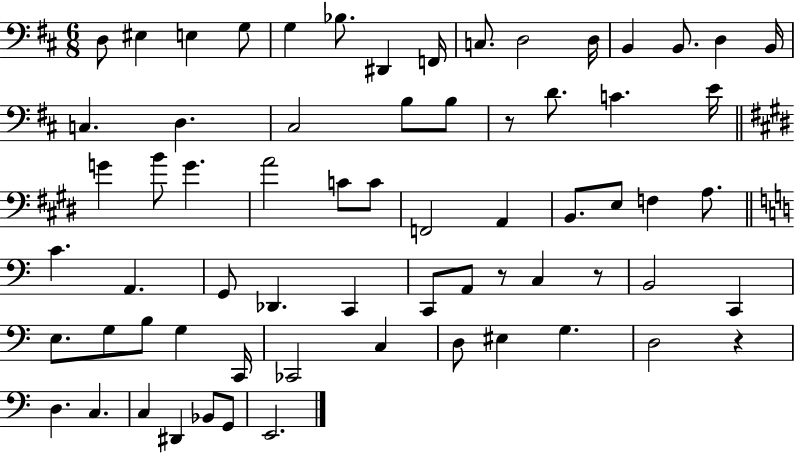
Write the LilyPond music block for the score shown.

{
  \clef bass
  \numericTimeSignature
  \time 6/8
  \key d \major
  d8 eis4 e4 g8 | g4 bes8. dis,4 f,16 | c8. d2 d16 | b,4 b,8. d4 b,16 | \break c4. d4. | cis2 b8 b8 | r8 d'8. c'4. e'16 | \bar "||" \break \key e \major g'4 b'8 g'4. | a'2 c'8 c'8 | f,2 a,4 | b,8. e8 f4 a8. | \break \bar "||" \break \key c \major c'4. a,4. | g,8 des,4. c,4 | c,8 a,8 r8 c4 r8 | b,2 c,4 | \break e8. g8 b8 g4 c,16 | ces,2 c4 | d8 eis4 g4. | d2 r4 | \break d4. c4. | c4 dis,4 bes,8 g,8 | e,2. | \bar "|."
}